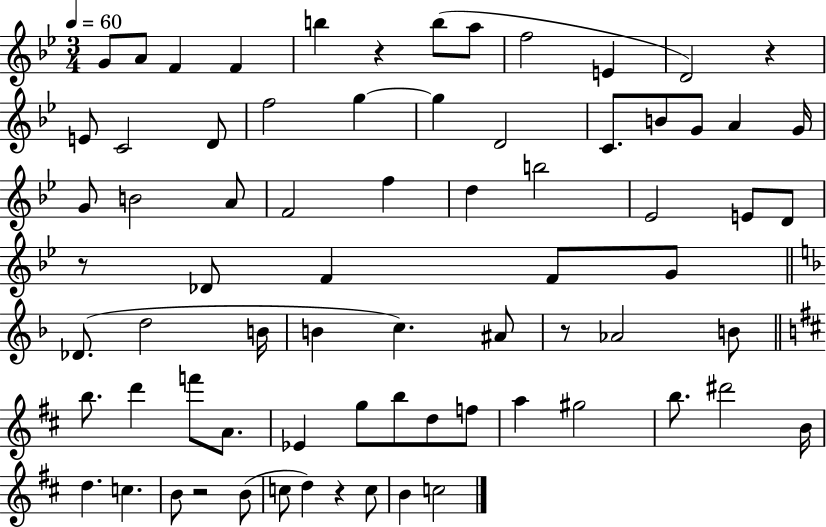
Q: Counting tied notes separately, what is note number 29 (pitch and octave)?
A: B5